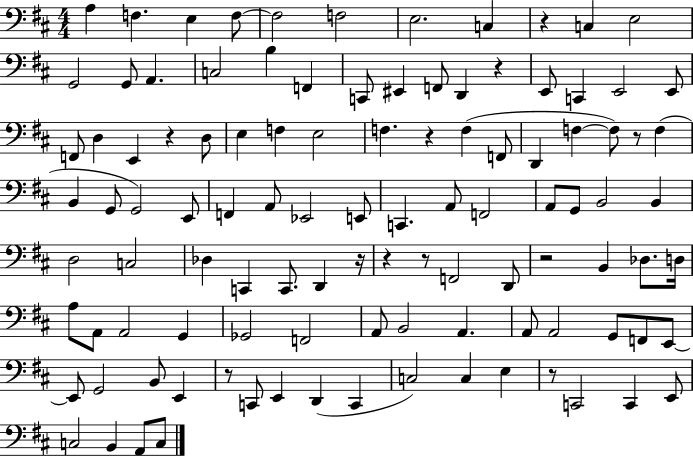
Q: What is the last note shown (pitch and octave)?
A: C3